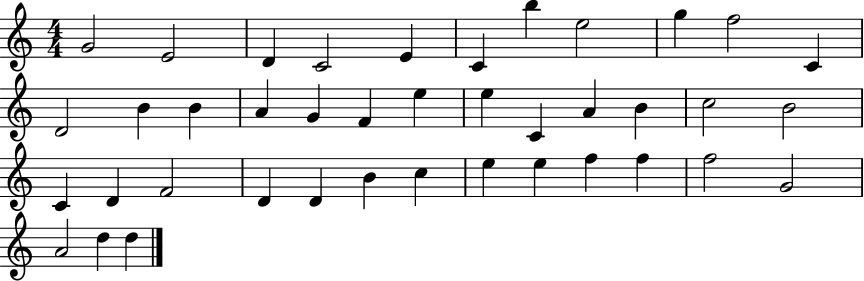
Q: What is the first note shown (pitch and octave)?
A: G4